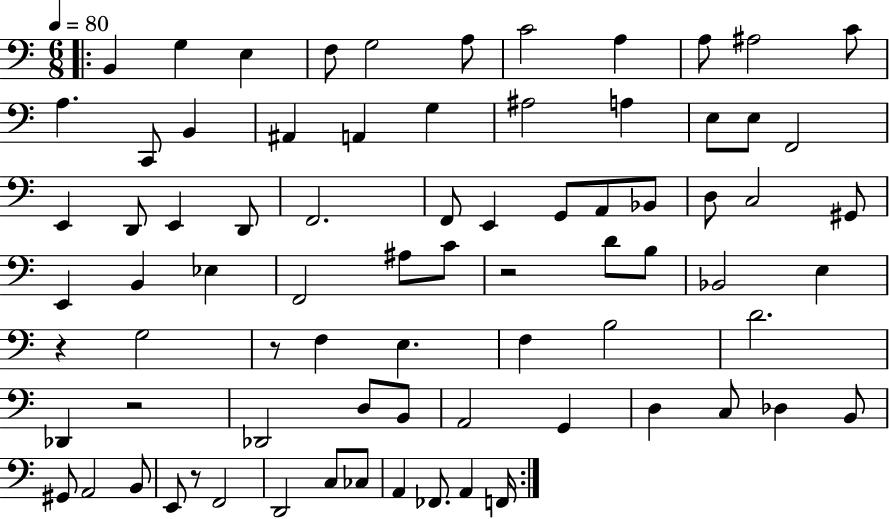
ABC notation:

X:1
T:
M:6/8
L:1/8
Q:1/4=80
K:C clef=bass
|: B,,2 G,2 E,2 | F, G,4 A, | C4 A,2 | A, ^A,4 C |
A,3 C,, B,,2 | ^A,,2 =A,,2 G,2 | ^A,4 =A,2 | E, E, F,,4 |
E,,2 D,, E,,2 D,, | F,,6 | F,, E,,2 G,, A,, _B,, | D, C,4 ^G,, |
E,,2 B,,2 _E,2 | F,,4 ^A, C | z4 D B, | _B,,4 E,2 |
z2 G,4 | z F,2 E,3 | F,2 B,4 | D6 |
_D,,2 z4 | _D,,4 =D, B,, | A,,4 G,,2 | D,2 C, _D,2 B,, |
^G,, A,,4 B,, | E,, z F,,4 | D,,4 C, _C, | A,,2 _F,,3/2 A,,2 =F,,/2 :|